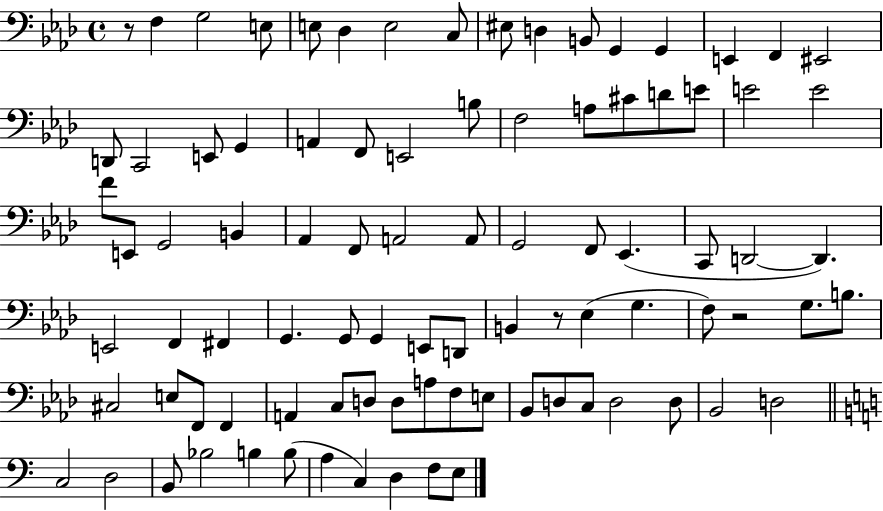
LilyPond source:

{
  \clef bass
  \time 4/4
  \defaultTimeSignature
  \key aes \major
  r8 f4 g2 e8 | e8 des4 e2 c8 | eis8 d4 b,8 g,4 g,4 | e,4 f,4 eis,2 | \break d,8 c,2 e,8 g,4 | a,4 f,8 e,2 b8 | f2 a8 cis'8 d'8 e'8 | e'2 e'2 | \break f'8 e,8 g,2 b,4 | aes,4 f,8 a,2 a,8 | g,2 f,8 ees,4.( | c,8 d,2~ d,4.) | \break e,2 f,4 fis,4 | g,4. g,8 g,4 e,8 d,8 | b,4 r8 ees4( g4. | f8) r2 g8. b8. | \break cis2 e8 f,8 f,4 | a,4 c8 d8 d8 a8 f8 e8 | bes,8 d8 c8 d2 d8 | bes,2 d2 | \break \bar "||" \break \key c \major c2 d2 | b,8 bes2 b4 b8( | a4 c4) d4 f8 e8 | \bar "|."
}